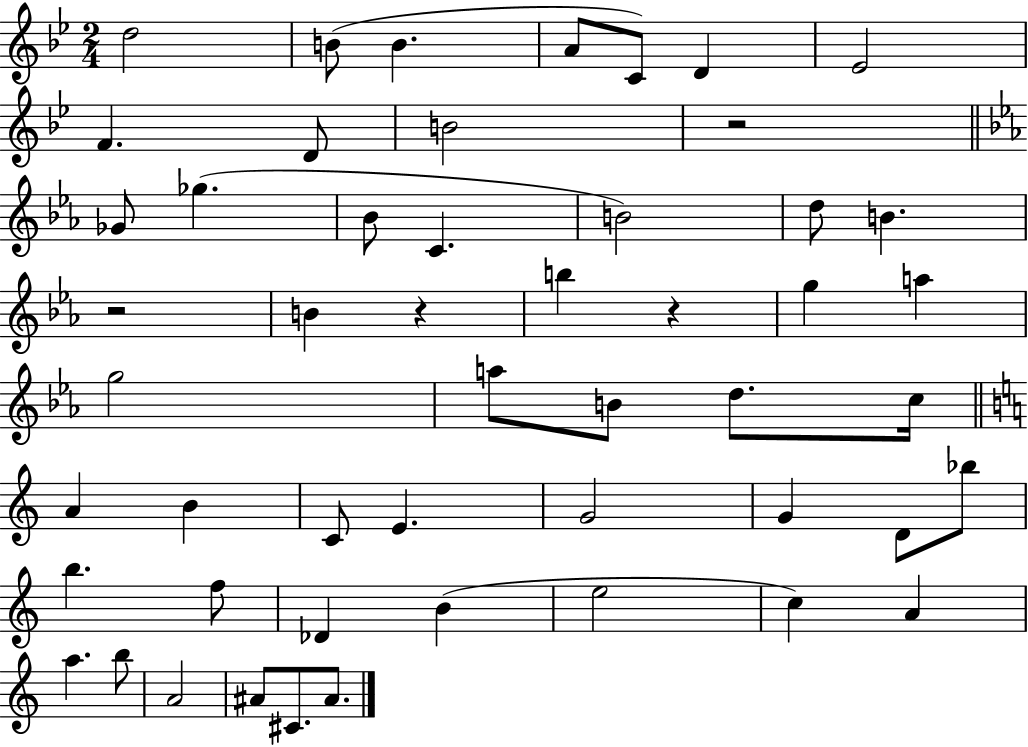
D5/h B4/e B4/q. A4/e C4/e D4/q Eb4/h F4/q. D4/e B4/h R/h Gb4/e Gb5/q. Bb4/e C4/q. B4/h D5/e B4/q. R/h B4/q R/q B5/q R/q G5/q A5/q G5/h A5/e B4/e D5/e. C5/s A4/q B4/q C4/e E4/q. G4/h G4/q D4/e Bb5/e B5/q. F5/e Db4/q B4/q E5/h C5/q A4/q A5/q. B5/e A4/h A#4/e C#4/e. A#4/e.